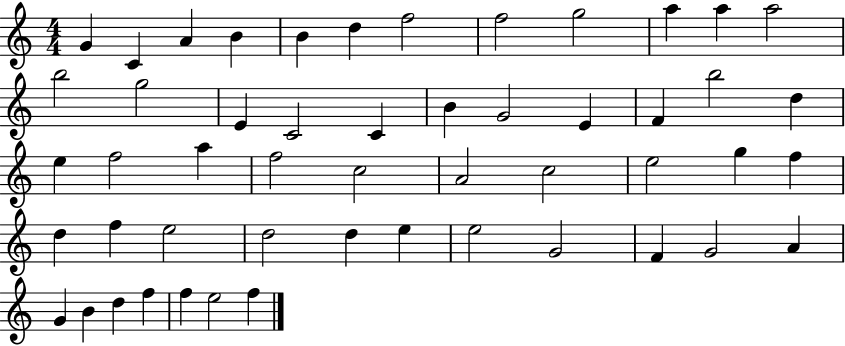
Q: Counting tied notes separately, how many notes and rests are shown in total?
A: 51